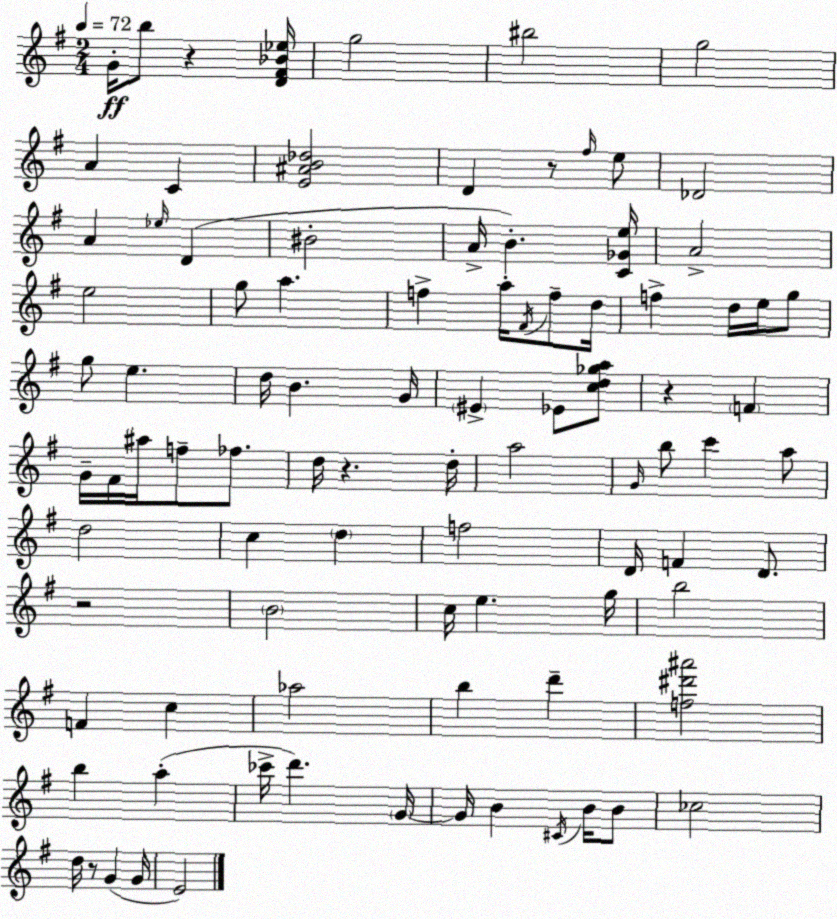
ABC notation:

X:1
T:
M:2/4
L:1/8
Q:1/4=72
K:G
!ff!.G/2 b z2 [DF_B_e]/2 | g4 | ^b4 | g4 |
A2 C2 | [E^AB_d]4 | D2 z {f/2} e | _D4 |
A2 {_e/2} (D2 | .^B4 | !accent!A/2 .B3) [C_Ge]/2 | !accent!A4 |
e4 | g a3 | !accent!=f2 .a/2 {/^F/2} !tenuto!=f d/2 | !accent!=f2 d/2 e/2 g |
g e3 | d/2 B3 G/2 | !accent!^E2 _E [cd_ga] | z2 =F2 |
!tenuto!G/2 F/2 ^a/2 !tenuto!=f _f3/2 | d/2 z3 .d/2 | a4 | {G/2} b c'2 a |
d4 | c2 d2 | =f4 | D/2 =F2 D3/2 |
z4 | B4 | c/2 e3 g/2 | b4 |
=F2 c2 | _a4 | b2 !tenuto!d'2 | [=f^d'^a']4 |
b2 (.a2 | !accent!_c'/2 d'3) G/2- | G/2 B2 {/^C/2} B/2 B | _c4 |
d/2 z (G2 G/2 | E4) |]